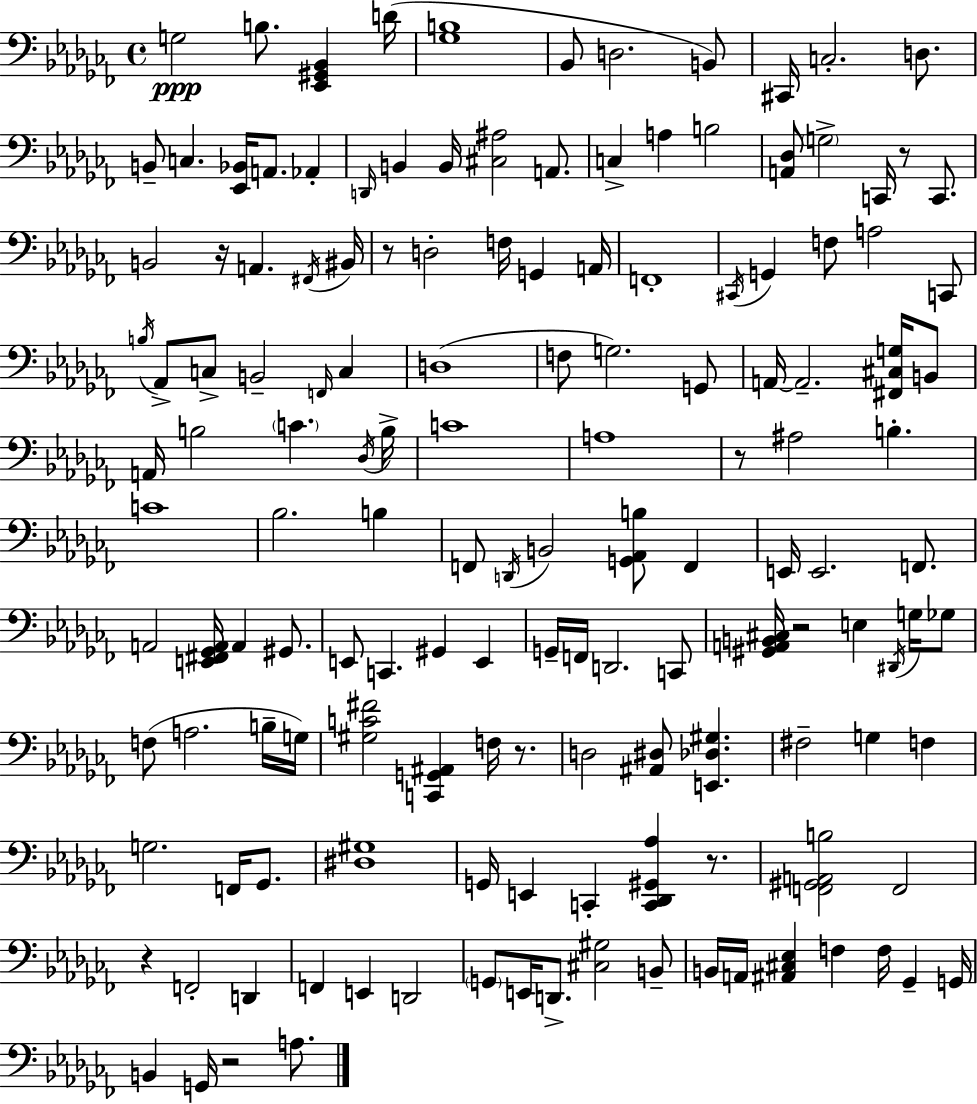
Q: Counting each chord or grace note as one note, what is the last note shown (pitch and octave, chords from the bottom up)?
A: A3